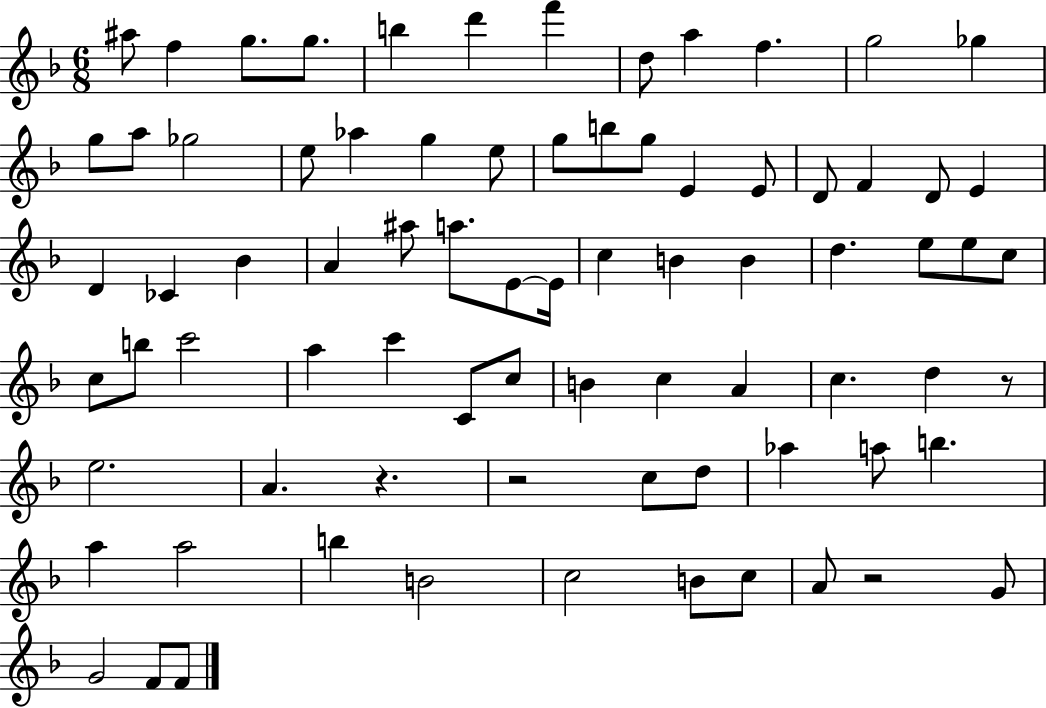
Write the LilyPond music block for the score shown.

{
  \clef treble
  \numericTimeSignature
  \time 6/8
  \key f \major
  ais''8 f''4 g''8. g''8. | b''4 d'''4 f'''4 | d''8 a''4 f''4. | g''2 ges''4 | \break g''8 a''8 ges''2 | e''8 aes''4 g''4 e''8 | g''8 b''8 g''8 e'4 e'8 | d'8 f'4 d'8 e'4 | \break d'4 ces'4 bes'4 | a'4 ais''8 a''8. e'8~ e'16 | c''4 b'4 b'4 | d''4. e''8 e''8 c''8 | \break c''8 b''8 c'''2 | a''4 c'''4 c'8 c''8 | b'4 c''4 a'4 | c''4. d''4 r8 | \break e''2. | a'4. r4. | r2 c''8 d''8 | aes''4 a''8 b''4. | \break a''4 a''2 | b''4 b'2 | c''2 b'8 c''8 | a'8 r2 g'8 | \break g'2 f'8 f'8 | \bar "|."
}